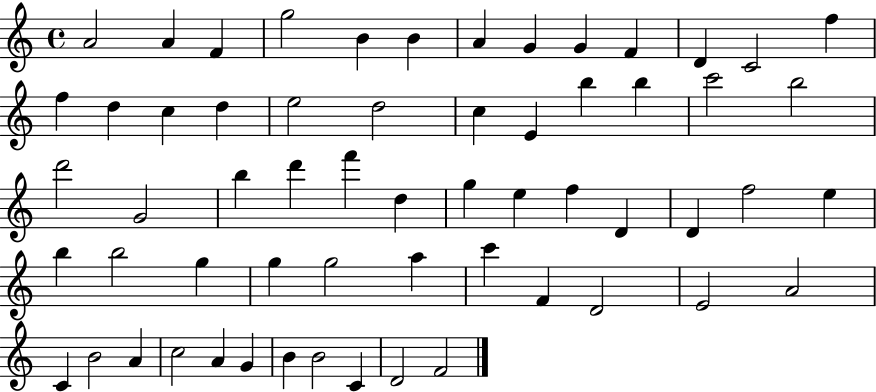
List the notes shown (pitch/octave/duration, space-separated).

A4/h A4/q F4/q G5/h B4/q B4/q A4/q G4/q G4/q F4/q D4/q C4/h F5/q F5/q D5/q C5/q D5/q E5/h D5/h C5/q E4/q B5/q B5/q C6/h B5/h D6/h G4/h B5/q D6/q F6/q D5/q G5/q E5/q F5/q D4/q D4/q F5/h E5/q B5/q B5/h G5/q G5/q G5/h A5/q C6/q F4/q D4/h E4/h A4/h C4/q B4/h A4/q C5/h A4/q G4/q B4/q B4/h C4/q D4/h F4/h